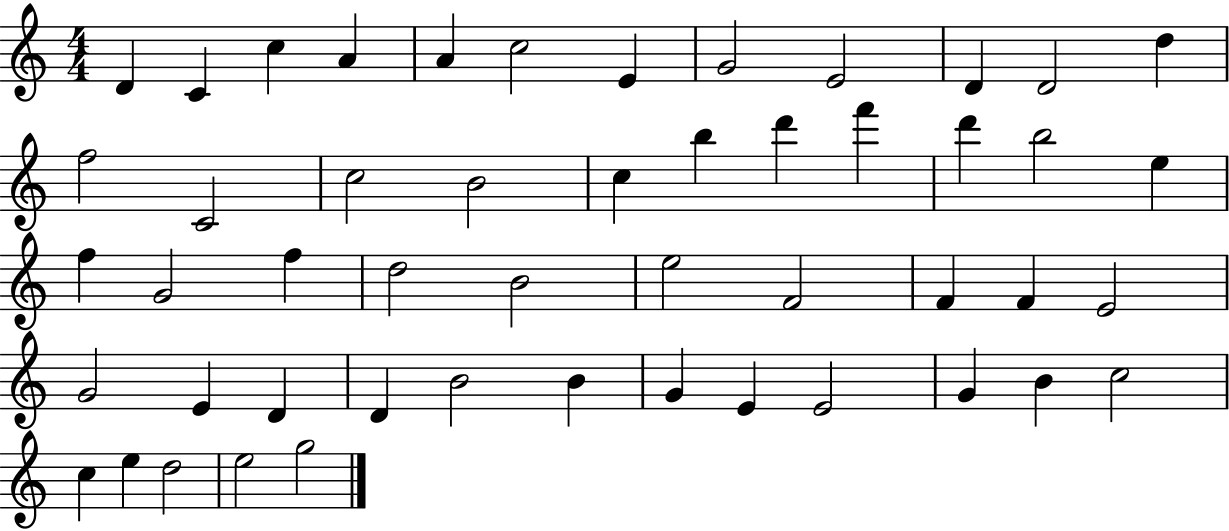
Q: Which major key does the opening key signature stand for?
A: C major